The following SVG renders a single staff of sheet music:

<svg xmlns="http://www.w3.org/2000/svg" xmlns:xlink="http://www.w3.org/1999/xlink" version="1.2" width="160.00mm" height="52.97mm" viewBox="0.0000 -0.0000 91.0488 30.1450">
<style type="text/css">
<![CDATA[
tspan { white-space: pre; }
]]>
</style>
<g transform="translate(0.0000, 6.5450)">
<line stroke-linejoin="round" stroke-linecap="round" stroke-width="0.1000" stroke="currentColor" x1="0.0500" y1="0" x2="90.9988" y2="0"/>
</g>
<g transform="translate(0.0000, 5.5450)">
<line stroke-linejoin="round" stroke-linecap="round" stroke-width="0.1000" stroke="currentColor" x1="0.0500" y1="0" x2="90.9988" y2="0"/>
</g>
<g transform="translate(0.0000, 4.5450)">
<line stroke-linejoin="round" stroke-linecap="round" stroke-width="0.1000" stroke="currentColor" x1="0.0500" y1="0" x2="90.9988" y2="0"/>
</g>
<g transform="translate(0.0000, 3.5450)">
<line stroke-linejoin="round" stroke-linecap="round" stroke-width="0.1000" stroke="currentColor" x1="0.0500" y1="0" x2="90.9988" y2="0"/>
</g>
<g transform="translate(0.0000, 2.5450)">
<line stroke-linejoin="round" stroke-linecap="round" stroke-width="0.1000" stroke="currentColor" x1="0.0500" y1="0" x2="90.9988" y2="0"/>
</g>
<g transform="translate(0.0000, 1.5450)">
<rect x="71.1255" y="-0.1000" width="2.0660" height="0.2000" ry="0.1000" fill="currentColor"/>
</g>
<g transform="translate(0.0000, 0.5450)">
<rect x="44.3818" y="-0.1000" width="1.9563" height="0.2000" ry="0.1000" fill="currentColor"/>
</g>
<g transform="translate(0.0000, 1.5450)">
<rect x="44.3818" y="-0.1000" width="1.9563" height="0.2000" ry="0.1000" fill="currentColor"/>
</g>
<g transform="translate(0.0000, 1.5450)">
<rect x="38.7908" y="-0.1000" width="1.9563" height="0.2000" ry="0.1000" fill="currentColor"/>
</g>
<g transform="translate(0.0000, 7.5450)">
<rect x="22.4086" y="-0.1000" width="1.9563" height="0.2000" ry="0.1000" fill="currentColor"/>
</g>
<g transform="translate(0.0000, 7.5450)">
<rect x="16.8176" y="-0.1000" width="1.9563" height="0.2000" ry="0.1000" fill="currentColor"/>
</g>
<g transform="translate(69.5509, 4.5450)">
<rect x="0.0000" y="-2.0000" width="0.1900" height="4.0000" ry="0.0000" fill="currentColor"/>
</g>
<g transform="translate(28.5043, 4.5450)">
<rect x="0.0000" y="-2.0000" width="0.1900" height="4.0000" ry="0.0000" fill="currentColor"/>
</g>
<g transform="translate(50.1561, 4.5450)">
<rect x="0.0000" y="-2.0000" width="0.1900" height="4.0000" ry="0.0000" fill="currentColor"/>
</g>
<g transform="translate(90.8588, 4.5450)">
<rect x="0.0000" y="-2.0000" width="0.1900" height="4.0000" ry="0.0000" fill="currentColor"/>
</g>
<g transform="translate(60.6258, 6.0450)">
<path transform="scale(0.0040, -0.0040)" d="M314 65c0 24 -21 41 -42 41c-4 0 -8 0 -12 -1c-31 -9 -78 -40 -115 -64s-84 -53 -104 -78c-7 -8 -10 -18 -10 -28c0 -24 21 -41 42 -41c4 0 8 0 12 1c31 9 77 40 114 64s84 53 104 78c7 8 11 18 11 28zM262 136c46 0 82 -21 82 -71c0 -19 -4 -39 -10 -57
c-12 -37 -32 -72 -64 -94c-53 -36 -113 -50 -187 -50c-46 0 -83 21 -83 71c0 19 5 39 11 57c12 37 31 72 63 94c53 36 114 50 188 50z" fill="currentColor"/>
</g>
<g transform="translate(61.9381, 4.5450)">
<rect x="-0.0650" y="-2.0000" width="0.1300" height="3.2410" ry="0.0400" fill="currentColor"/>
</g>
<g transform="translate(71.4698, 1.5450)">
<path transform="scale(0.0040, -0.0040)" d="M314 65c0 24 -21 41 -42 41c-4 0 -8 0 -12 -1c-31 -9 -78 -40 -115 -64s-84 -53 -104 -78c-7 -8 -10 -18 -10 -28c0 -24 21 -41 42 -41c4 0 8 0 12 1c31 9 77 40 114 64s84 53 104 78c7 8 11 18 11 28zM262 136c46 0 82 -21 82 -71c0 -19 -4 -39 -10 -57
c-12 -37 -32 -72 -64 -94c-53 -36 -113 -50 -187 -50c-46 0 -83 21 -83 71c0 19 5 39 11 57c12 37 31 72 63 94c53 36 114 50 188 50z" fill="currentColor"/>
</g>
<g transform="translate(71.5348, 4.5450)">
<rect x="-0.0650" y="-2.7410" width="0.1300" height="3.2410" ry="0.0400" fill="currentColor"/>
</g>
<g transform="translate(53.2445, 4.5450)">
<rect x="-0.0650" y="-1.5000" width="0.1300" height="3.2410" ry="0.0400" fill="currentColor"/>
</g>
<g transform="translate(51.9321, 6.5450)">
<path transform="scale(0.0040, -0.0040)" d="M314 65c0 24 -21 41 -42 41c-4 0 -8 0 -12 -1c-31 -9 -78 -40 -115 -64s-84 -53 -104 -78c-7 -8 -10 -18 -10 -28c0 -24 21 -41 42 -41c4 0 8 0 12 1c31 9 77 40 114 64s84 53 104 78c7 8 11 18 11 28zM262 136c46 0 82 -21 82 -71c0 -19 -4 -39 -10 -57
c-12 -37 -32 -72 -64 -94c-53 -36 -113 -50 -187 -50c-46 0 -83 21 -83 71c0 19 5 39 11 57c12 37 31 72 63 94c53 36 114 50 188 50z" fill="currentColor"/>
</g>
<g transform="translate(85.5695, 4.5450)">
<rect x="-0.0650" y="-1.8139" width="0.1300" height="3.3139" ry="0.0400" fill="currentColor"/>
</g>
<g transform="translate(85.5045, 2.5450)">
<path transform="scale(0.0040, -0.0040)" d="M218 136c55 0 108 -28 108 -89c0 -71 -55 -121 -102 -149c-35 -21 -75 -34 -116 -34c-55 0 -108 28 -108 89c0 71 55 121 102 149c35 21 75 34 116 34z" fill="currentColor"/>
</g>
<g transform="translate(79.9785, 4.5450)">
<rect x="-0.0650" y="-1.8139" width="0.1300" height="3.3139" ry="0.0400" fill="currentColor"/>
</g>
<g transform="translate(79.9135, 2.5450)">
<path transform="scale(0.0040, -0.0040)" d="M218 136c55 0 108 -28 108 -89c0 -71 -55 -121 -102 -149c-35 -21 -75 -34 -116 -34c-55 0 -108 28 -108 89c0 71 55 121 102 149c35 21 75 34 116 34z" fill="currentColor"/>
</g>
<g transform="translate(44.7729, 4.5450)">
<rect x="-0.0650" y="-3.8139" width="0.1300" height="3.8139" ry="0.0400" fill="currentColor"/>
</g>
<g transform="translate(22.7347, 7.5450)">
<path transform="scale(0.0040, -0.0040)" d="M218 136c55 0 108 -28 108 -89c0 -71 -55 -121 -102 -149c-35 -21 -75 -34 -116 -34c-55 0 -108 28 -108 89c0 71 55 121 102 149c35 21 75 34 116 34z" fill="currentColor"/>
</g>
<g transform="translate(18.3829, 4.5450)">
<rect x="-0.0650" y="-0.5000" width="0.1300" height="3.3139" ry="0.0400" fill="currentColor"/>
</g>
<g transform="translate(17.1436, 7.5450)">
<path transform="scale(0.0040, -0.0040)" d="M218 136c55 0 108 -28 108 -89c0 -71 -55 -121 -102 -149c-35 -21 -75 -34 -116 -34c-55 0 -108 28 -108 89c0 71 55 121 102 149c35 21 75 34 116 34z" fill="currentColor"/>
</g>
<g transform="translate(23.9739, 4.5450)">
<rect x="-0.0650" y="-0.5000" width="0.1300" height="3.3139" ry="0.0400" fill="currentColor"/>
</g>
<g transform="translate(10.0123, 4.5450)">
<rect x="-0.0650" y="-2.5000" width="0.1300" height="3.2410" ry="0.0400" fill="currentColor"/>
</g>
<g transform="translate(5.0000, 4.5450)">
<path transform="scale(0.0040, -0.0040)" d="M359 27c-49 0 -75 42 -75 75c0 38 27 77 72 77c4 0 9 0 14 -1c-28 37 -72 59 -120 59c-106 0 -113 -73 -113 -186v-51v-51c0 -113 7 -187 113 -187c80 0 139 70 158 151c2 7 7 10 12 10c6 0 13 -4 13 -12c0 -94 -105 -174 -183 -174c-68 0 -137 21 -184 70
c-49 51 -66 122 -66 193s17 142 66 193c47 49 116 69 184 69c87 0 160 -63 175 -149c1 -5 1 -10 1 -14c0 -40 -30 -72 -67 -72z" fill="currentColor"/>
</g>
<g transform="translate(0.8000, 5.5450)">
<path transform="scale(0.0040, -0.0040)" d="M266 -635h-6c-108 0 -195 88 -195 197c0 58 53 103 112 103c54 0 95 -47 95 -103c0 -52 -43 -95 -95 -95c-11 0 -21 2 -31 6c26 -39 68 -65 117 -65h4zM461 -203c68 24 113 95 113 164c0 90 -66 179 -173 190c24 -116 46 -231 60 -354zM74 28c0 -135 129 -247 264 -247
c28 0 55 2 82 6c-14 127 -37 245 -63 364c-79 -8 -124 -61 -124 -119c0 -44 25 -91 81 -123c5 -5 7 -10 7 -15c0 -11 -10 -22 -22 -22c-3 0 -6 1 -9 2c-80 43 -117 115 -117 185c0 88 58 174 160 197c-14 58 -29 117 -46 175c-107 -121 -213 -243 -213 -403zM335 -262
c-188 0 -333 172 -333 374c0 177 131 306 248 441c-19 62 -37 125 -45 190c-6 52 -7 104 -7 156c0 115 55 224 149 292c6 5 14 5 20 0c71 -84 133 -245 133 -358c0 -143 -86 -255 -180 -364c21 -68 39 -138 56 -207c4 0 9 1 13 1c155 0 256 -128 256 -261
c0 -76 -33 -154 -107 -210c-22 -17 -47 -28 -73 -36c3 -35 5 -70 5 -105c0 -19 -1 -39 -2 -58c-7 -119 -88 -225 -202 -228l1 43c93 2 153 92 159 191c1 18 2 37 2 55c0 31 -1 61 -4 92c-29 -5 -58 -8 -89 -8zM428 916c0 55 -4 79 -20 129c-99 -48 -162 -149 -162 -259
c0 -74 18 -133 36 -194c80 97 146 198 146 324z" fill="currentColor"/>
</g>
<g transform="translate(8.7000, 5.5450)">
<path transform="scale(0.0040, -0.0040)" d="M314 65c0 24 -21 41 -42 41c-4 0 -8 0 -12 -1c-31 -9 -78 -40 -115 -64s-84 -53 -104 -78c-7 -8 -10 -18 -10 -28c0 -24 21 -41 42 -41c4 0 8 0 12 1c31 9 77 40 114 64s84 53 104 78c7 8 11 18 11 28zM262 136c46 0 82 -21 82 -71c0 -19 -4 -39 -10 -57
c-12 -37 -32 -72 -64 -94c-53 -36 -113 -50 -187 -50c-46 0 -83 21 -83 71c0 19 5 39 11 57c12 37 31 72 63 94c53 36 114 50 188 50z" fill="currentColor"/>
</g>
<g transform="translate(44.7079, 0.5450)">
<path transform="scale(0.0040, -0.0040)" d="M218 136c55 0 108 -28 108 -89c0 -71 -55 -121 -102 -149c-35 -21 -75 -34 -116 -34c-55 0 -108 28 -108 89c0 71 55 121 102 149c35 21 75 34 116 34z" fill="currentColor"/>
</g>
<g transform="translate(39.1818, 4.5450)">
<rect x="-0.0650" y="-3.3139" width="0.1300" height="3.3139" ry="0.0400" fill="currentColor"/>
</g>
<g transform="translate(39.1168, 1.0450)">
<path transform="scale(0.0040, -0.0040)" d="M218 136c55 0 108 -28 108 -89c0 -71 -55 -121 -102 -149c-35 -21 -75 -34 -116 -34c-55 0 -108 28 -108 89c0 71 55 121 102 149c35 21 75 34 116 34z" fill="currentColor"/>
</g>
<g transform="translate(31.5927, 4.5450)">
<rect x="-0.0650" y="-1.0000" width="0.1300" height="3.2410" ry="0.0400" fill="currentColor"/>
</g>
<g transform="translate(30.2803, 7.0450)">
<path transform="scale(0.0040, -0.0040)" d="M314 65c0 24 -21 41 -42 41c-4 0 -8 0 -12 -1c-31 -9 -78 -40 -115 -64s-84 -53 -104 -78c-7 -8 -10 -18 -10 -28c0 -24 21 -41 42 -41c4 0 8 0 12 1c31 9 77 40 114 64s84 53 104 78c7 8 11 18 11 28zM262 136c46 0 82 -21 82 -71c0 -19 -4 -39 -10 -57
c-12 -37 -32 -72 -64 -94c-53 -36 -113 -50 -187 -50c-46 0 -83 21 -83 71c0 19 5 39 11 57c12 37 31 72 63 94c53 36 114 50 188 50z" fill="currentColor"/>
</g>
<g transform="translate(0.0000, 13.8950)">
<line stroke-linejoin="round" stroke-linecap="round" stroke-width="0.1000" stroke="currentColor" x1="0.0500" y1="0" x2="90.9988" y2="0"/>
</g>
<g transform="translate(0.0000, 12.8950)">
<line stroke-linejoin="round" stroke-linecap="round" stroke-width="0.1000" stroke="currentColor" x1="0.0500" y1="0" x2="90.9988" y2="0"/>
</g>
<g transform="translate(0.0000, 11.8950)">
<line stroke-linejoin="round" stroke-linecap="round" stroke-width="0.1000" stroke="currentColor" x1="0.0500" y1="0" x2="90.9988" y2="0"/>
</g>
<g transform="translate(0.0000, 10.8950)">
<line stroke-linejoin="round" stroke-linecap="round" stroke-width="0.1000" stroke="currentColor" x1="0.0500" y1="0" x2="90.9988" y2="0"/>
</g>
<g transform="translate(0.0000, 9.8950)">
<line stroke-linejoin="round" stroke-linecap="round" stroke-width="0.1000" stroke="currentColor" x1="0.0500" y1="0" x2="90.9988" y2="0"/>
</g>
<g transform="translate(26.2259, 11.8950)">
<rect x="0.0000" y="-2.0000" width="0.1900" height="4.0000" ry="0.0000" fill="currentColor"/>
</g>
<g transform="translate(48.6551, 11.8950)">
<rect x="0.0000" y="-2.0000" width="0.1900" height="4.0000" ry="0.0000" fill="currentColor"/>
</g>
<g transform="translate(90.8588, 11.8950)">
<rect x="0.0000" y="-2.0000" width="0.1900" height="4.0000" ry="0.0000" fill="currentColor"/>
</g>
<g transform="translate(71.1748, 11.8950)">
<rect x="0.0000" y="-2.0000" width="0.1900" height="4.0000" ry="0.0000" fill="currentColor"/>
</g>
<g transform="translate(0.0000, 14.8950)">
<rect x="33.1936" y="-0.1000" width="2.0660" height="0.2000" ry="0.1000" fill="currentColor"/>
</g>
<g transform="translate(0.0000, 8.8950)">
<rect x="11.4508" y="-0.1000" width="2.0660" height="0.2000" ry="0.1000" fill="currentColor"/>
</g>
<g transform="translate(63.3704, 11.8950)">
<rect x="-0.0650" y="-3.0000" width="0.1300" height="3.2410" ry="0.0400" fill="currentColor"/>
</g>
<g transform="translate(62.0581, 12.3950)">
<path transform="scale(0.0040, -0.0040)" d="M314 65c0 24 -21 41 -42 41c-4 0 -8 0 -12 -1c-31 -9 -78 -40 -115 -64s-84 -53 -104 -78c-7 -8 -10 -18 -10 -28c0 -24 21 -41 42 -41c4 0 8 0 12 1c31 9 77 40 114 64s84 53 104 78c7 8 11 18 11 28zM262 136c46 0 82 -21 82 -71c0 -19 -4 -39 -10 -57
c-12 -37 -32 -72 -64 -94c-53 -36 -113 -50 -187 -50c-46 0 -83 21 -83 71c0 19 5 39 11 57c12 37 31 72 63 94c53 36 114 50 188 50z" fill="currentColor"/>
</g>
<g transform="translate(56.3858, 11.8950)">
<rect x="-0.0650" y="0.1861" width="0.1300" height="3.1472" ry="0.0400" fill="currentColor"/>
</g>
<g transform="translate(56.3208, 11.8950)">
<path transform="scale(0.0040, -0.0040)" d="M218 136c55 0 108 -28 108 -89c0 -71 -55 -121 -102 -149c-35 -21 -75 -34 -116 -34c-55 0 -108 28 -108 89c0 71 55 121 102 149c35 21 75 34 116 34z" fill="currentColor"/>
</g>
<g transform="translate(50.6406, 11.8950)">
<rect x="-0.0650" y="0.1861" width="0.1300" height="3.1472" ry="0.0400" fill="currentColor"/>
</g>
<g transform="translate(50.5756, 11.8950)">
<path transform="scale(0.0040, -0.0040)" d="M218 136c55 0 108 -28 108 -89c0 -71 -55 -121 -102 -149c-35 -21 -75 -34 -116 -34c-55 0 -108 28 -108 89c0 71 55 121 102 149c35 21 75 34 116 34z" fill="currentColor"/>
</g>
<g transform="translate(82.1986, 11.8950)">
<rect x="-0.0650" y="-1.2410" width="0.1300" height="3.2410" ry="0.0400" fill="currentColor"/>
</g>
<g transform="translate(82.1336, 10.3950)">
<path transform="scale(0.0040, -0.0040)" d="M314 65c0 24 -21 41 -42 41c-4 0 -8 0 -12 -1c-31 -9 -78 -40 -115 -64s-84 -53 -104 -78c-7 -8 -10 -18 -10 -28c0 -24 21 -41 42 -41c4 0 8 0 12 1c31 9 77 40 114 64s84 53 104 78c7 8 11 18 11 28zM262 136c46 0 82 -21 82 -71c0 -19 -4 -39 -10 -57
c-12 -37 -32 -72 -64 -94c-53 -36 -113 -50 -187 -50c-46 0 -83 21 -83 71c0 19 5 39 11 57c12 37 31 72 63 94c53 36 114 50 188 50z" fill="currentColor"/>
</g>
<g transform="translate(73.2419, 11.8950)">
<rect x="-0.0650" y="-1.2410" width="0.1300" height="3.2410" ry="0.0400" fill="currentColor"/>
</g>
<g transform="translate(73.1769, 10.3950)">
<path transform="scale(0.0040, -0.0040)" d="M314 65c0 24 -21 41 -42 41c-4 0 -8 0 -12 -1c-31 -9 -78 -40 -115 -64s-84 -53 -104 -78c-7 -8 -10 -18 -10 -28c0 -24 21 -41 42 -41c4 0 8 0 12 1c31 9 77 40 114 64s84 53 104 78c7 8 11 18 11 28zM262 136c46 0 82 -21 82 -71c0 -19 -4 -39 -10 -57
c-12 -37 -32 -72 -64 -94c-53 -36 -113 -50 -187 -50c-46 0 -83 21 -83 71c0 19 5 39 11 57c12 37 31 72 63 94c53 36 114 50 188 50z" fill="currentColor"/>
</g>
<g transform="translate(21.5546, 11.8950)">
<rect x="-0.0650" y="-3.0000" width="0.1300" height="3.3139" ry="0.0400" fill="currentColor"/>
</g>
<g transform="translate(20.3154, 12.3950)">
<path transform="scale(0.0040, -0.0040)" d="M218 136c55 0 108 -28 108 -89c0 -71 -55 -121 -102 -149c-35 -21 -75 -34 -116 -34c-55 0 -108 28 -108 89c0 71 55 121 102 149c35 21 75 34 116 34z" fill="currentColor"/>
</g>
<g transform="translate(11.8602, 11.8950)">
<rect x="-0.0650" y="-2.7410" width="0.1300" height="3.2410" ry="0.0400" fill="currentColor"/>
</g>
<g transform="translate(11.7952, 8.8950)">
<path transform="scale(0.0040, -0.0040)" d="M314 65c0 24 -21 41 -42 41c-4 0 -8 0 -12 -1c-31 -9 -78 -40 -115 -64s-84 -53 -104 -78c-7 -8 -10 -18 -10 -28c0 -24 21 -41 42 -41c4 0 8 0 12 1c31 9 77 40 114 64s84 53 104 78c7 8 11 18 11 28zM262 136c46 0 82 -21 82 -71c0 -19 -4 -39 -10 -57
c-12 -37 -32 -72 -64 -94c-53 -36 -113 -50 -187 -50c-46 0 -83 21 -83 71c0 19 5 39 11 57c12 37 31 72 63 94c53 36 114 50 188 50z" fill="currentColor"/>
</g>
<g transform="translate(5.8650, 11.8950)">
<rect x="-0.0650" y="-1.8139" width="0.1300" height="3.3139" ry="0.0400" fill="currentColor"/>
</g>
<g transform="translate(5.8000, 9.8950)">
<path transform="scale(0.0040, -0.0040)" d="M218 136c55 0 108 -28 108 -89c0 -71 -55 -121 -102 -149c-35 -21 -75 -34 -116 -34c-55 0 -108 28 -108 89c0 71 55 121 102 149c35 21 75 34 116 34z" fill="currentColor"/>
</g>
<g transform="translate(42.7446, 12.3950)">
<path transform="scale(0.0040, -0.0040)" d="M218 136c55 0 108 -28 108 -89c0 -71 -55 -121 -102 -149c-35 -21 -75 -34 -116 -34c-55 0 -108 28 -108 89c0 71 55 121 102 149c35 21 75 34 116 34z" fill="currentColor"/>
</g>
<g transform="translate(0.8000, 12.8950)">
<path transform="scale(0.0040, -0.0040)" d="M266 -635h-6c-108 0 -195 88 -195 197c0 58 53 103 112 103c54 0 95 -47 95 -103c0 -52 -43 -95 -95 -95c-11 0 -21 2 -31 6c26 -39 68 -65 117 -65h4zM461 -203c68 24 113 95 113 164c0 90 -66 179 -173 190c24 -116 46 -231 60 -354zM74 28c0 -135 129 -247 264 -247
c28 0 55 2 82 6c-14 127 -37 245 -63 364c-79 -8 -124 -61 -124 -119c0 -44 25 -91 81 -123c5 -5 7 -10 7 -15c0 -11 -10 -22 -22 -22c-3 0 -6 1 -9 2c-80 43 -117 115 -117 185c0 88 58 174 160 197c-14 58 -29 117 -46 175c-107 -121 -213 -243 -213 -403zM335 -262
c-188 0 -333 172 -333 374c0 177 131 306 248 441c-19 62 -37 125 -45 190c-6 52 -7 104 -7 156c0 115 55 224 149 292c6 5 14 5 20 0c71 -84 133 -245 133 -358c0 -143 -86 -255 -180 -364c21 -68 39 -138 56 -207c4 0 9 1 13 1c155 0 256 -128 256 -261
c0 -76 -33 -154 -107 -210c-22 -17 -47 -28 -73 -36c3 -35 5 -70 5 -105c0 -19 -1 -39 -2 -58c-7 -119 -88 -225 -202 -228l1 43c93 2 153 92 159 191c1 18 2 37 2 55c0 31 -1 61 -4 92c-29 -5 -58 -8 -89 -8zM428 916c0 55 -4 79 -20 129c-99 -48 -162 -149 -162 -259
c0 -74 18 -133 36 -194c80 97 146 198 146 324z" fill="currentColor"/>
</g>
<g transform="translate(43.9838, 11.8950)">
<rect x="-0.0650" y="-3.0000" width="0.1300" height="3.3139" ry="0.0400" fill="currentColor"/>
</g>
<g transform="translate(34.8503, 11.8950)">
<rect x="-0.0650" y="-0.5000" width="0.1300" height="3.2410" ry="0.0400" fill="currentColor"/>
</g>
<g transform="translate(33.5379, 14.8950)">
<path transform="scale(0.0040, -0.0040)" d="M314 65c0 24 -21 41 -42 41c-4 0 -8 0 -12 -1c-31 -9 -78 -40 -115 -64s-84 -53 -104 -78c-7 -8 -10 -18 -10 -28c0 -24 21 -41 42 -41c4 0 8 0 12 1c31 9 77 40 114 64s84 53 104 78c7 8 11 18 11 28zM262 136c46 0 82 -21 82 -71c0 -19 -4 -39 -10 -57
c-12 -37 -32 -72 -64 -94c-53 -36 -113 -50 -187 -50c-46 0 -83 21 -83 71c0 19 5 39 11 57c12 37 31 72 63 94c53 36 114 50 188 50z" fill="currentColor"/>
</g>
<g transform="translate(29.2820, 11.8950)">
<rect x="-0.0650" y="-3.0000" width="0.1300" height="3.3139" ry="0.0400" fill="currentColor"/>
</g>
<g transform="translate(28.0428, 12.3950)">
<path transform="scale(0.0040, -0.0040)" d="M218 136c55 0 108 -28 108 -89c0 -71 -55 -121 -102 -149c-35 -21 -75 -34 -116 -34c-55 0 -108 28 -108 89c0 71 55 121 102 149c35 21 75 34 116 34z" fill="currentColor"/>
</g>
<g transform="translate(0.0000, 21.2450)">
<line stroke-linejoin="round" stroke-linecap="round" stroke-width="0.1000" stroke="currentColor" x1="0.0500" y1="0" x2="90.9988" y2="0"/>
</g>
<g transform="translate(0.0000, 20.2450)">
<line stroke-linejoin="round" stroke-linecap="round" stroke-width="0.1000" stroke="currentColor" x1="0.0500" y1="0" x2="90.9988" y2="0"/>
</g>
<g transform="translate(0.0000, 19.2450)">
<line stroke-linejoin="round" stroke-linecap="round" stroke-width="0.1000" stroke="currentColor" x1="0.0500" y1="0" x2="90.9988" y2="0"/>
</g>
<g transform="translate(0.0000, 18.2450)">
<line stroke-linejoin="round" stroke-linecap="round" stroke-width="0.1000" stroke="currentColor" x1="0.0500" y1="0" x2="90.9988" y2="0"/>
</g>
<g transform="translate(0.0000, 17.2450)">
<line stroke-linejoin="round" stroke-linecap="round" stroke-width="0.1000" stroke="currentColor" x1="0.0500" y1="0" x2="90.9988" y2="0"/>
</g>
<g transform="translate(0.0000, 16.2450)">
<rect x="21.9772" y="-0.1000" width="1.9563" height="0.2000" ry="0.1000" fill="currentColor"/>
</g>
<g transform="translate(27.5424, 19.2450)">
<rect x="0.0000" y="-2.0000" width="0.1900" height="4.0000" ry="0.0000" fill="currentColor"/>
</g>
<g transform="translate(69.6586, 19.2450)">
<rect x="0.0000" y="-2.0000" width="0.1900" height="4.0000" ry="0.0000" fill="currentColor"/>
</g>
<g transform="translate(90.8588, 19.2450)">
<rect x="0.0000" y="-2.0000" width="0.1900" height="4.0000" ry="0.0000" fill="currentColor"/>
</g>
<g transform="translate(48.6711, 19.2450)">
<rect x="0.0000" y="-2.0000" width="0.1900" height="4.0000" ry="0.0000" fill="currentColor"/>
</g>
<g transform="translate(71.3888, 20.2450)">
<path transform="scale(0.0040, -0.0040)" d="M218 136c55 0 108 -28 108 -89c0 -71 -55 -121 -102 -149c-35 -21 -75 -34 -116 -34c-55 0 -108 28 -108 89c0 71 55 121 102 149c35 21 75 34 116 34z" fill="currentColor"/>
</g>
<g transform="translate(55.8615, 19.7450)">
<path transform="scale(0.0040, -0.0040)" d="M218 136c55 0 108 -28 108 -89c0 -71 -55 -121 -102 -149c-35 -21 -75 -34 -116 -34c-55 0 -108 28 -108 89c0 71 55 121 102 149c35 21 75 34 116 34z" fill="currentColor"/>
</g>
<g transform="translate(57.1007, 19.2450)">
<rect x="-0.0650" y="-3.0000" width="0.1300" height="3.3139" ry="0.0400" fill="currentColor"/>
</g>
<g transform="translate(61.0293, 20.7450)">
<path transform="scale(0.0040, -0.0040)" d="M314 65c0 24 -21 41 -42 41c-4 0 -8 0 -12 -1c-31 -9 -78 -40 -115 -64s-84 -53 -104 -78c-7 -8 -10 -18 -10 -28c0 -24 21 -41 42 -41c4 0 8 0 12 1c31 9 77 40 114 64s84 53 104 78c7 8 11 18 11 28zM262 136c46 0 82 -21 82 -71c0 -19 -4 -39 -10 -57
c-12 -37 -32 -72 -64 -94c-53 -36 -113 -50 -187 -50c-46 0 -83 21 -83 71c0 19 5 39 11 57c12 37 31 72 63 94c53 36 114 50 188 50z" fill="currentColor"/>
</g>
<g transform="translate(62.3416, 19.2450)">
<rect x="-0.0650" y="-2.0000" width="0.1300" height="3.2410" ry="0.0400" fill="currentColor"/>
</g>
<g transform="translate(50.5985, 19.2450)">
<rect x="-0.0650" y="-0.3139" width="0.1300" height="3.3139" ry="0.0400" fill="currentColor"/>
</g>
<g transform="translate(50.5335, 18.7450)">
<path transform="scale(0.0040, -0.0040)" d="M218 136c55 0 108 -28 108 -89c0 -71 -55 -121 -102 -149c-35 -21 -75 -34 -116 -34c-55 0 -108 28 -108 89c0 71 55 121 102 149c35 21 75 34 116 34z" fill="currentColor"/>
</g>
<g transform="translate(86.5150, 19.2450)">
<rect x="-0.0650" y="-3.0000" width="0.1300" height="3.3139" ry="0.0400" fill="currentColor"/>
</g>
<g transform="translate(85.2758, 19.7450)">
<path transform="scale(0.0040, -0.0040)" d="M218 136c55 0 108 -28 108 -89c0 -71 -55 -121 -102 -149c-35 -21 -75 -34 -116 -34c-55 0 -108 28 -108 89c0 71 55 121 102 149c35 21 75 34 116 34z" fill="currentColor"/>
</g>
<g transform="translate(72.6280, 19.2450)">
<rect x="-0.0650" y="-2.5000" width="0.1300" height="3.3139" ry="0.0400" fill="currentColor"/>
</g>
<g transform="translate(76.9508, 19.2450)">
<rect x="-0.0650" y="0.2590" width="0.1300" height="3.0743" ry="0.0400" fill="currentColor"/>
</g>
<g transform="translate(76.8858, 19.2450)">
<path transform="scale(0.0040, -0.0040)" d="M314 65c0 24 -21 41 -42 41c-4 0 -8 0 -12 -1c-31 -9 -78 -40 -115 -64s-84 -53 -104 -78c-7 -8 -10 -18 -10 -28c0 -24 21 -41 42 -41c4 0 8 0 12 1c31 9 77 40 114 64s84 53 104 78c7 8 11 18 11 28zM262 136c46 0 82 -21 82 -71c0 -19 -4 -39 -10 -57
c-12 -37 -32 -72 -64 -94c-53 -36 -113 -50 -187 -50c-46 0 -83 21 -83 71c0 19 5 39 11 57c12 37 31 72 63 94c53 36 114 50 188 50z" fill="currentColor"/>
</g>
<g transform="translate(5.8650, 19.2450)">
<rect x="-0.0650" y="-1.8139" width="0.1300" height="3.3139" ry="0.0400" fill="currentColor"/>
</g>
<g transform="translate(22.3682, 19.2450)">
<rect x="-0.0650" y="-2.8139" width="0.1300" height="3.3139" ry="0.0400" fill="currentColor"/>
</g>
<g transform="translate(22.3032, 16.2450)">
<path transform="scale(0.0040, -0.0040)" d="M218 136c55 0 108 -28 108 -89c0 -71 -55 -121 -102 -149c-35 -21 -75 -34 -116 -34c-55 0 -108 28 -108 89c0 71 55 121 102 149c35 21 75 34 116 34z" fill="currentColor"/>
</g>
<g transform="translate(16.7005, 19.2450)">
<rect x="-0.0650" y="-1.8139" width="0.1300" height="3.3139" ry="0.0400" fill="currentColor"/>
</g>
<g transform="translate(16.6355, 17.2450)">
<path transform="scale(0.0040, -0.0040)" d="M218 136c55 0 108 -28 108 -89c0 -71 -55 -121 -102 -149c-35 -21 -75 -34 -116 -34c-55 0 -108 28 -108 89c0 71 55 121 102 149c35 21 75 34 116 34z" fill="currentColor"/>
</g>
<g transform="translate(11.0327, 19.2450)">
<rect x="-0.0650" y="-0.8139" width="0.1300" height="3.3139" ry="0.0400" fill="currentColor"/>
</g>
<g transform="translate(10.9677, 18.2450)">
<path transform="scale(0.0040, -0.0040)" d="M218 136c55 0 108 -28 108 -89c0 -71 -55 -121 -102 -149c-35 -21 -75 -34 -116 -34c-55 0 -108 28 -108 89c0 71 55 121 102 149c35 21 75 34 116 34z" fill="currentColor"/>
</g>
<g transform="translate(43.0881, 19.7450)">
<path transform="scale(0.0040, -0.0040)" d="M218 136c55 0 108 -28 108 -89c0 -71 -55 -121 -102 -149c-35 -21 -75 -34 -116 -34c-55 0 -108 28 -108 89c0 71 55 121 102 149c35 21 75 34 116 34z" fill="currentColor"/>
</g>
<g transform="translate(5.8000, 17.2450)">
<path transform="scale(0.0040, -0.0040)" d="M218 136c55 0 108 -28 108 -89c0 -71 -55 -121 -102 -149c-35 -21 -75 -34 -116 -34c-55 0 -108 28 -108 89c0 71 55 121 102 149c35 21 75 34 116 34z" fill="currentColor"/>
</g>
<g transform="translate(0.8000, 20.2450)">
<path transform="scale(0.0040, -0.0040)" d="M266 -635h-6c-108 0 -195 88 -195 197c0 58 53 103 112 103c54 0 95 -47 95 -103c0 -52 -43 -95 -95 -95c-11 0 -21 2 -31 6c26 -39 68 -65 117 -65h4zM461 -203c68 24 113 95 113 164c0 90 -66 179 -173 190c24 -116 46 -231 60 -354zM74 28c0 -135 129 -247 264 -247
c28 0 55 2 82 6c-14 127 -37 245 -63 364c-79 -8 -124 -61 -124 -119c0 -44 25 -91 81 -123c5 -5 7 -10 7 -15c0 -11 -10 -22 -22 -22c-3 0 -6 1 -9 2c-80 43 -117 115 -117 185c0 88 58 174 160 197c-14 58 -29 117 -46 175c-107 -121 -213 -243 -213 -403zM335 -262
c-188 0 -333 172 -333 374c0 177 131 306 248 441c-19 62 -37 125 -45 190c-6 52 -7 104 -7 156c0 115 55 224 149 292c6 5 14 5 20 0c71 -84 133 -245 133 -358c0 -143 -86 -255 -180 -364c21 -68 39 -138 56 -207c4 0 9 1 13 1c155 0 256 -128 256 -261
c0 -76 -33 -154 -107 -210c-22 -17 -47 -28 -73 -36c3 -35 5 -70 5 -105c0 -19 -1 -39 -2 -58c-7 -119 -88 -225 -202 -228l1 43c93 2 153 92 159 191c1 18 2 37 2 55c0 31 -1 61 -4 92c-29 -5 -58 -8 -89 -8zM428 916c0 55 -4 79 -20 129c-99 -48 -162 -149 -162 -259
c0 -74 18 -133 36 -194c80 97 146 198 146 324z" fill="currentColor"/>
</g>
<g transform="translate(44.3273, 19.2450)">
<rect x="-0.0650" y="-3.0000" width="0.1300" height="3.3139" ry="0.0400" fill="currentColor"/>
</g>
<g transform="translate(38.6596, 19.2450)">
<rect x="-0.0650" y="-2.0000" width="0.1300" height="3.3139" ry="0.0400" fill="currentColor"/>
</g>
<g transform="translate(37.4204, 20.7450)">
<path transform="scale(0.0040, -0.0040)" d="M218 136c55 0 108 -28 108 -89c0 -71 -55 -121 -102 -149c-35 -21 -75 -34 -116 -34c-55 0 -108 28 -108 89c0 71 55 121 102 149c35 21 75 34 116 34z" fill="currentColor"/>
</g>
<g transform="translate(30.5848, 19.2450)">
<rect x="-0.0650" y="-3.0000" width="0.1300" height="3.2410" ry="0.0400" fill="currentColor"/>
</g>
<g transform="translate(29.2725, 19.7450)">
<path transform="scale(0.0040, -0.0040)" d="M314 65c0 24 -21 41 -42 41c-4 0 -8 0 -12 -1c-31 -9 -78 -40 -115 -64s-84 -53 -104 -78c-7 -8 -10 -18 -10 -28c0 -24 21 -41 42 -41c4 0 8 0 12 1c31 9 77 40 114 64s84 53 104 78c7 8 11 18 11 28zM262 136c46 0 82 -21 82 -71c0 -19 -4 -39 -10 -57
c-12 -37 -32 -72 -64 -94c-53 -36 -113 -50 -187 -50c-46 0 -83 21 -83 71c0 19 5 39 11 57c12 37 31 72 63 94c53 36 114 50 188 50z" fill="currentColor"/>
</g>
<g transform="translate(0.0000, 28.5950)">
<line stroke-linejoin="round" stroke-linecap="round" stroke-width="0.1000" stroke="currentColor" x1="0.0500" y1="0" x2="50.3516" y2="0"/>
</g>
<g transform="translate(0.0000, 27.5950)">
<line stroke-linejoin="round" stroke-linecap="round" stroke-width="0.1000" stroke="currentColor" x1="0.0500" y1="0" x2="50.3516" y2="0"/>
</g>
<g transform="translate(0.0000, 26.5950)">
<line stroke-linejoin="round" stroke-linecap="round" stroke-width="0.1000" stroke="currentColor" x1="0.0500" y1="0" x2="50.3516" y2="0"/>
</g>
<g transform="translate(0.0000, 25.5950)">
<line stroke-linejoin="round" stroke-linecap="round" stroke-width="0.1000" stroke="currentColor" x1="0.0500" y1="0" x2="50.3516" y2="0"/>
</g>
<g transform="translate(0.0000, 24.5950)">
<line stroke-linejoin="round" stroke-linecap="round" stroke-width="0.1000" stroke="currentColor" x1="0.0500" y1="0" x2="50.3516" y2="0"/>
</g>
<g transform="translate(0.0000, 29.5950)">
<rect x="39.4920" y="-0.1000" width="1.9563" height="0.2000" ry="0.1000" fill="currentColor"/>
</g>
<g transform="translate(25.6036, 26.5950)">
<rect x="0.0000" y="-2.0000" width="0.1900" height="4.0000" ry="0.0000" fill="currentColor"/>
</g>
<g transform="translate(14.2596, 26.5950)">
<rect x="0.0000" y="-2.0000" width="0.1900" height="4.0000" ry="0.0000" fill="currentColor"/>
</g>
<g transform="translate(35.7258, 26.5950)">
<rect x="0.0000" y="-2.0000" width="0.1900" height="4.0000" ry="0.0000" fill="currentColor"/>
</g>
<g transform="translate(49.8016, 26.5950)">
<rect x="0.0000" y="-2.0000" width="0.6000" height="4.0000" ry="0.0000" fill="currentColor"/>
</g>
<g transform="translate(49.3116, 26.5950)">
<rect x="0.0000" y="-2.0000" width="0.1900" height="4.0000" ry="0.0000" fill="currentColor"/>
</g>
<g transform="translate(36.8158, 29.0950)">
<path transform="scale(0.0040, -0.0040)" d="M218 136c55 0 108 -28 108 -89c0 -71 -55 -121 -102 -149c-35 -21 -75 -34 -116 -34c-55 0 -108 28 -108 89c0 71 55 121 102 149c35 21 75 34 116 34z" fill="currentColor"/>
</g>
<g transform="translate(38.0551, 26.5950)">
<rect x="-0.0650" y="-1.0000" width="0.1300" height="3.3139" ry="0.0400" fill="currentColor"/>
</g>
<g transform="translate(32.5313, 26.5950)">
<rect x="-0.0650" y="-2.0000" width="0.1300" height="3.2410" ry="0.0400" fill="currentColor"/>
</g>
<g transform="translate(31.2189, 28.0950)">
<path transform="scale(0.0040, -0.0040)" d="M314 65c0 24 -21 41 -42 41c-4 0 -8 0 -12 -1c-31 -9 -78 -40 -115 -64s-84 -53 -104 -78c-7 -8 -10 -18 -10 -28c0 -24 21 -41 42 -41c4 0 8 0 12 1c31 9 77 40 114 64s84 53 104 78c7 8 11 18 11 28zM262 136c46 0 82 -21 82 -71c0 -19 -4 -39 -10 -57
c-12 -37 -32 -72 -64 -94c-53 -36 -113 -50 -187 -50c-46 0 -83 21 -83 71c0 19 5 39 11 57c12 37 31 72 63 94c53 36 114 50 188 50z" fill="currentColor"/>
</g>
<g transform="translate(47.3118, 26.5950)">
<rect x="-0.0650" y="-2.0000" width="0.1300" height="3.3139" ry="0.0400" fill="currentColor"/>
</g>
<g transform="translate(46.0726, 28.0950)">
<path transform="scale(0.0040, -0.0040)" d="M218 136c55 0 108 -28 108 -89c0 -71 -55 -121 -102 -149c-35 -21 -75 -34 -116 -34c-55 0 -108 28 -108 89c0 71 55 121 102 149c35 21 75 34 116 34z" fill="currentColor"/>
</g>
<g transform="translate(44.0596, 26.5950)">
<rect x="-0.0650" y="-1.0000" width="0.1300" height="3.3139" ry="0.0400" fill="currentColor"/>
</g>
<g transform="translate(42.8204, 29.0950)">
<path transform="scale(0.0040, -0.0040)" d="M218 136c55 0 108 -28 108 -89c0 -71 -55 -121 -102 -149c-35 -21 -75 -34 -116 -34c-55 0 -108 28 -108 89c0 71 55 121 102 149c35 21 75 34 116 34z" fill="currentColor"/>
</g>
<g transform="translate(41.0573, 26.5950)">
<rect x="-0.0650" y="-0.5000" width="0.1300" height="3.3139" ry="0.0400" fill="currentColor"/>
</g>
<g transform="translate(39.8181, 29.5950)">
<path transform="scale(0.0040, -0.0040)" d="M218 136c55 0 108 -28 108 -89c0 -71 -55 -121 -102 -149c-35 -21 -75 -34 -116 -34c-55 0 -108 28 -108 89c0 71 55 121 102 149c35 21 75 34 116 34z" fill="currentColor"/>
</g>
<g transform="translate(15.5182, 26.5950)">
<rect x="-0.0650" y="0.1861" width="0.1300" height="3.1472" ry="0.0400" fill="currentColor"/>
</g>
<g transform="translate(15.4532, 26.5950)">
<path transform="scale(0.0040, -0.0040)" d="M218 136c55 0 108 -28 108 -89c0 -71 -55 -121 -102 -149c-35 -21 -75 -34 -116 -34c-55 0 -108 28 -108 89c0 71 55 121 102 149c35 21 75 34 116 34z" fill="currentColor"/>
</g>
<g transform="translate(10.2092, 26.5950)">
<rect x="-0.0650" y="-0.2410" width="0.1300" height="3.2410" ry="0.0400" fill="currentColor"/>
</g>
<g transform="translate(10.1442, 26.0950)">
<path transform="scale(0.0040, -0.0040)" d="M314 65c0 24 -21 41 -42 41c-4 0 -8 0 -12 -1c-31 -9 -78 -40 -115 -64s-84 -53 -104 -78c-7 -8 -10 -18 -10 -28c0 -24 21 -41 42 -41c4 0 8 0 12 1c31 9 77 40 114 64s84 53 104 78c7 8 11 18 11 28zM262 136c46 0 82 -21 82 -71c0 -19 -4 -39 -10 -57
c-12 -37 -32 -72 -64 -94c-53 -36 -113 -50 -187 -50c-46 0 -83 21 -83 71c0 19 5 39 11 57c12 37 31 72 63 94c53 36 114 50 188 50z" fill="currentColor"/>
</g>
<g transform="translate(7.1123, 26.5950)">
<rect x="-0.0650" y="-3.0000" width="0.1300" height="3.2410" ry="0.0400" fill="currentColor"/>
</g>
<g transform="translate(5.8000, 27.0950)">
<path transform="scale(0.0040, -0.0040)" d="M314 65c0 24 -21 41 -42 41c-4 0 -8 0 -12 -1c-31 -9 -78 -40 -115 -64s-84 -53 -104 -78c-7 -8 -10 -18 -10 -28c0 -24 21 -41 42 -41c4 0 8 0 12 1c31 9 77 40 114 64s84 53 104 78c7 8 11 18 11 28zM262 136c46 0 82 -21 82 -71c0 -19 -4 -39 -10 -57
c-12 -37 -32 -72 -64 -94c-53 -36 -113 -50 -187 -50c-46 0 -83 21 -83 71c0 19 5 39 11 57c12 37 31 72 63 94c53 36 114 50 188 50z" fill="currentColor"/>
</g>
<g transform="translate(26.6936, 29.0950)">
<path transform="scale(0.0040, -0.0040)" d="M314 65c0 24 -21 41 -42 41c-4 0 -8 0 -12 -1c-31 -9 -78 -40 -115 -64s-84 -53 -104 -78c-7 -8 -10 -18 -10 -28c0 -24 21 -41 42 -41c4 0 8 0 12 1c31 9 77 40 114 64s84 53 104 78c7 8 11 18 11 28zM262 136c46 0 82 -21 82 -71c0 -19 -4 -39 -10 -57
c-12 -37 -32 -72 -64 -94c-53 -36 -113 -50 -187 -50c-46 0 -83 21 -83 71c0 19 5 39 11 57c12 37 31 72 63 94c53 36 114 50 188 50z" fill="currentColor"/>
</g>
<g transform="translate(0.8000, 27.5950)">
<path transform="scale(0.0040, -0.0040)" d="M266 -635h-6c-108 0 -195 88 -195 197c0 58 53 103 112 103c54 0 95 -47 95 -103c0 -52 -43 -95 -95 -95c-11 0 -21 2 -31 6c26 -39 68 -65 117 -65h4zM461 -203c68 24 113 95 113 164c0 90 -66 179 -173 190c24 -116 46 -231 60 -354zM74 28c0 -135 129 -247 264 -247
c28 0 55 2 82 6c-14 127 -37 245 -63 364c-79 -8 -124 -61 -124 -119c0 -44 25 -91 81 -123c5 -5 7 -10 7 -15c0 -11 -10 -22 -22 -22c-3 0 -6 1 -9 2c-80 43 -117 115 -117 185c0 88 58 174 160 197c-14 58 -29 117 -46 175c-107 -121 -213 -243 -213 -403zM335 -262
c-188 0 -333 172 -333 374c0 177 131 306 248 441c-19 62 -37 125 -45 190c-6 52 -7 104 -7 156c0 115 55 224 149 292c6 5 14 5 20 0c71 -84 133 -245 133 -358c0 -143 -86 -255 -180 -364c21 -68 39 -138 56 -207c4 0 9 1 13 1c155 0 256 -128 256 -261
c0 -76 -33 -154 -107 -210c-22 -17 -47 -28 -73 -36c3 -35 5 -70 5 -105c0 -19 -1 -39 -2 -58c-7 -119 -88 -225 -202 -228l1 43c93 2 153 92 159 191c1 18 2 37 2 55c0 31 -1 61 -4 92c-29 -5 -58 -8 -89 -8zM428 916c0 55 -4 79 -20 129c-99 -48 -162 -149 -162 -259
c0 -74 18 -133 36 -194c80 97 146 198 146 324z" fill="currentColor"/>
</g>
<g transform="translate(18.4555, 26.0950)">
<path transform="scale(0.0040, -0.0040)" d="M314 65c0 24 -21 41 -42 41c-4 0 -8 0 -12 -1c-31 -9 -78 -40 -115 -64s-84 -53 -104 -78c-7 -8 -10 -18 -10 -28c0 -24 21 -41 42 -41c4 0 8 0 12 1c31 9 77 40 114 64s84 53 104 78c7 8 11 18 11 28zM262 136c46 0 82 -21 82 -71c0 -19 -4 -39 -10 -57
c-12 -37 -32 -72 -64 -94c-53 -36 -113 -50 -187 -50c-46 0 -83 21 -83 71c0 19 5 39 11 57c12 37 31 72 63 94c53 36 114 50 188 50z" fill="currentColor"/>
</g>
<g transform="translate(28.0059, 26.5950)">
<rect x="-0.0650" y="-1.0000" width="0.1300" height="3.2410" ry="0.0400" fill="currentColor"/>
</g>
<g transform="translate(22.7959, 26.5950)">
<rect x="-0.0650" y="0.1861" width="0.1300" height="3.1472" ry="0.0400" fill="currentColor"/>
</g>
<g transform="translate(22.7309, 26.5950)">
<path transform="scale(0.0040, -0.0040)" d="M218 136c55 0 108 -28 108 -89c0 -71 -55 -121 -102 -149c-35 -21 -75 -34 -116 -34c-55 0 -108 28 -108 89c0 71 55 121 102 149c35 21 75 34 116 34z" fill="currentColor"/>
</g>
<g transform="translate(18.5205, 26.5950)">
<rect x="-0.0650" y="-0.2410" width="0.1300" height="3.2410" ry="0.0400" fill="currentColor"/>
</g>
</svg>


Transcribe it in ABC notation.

X:1
T:
M:C
L:1/8
K:C
G4 C2 C2 | D4 b2 c'2 | E4 F4 | a4 f2 f2 |
f2 a4 A2 | A2 C4 A2 | B2 B2 A4 | e4 e4 |
f2 d2 f2 a2 | A4 F2 A2 | c2 A2 F4 | G2 B4 A2 |
A4 c4 | B2 c4 B2 | D4 F4 | D2 C2 D2 F2 |]